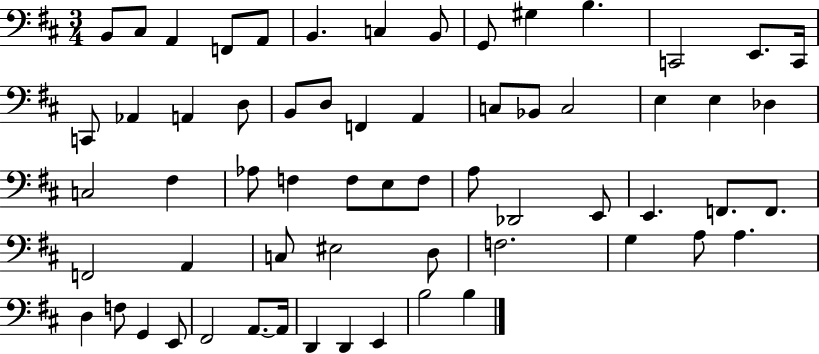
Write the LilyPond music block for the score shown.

{
  \clef bass
  \numericTimeSignature
  \time 3/4
  \key d \major
  b,8 cis8 a,4 f,8 a,8 | b,4. c4 b,8 | g,8 gis4 b4. | c,2 e,8. c,16 | \break c,8 aes,4 a,4 d8 | b,8 d8 f,4 a,4 | c8 bes,8 c2 | e4 e4 des4 | \break c2 fis4 | aes8 f4 f8 e8 f8 | a8 des,2 e,8 | e,4. f,8. f,8. | \break f,2 a,4 | c8 eis2 d8 | f2. | g4 a8 a4. | \break d4 f8 g,4 e,8 | fis,2 a,8.~ a,16 | d,4 d,4 e,4 | b2 b4 | \break \bar "|."
}